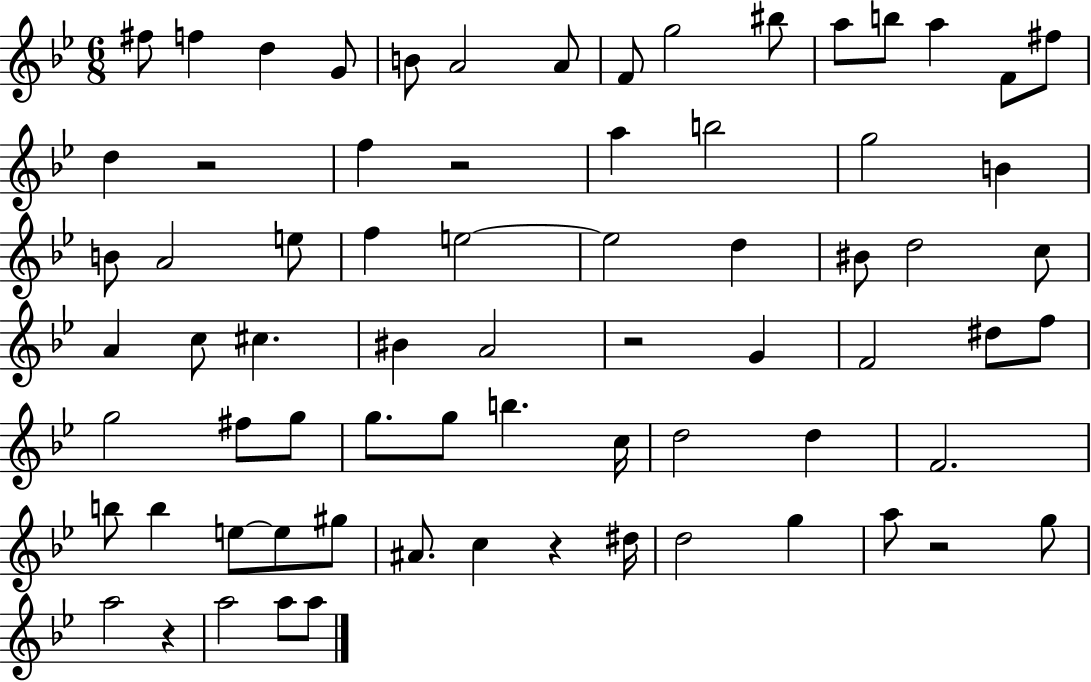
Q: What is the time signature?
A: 6/8